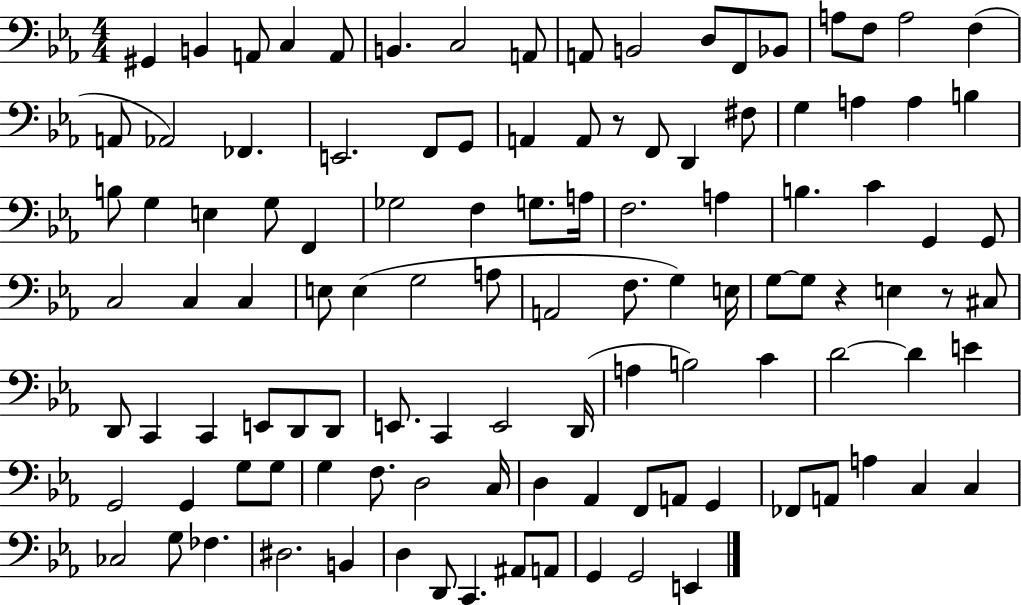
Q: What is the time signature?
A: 4/4